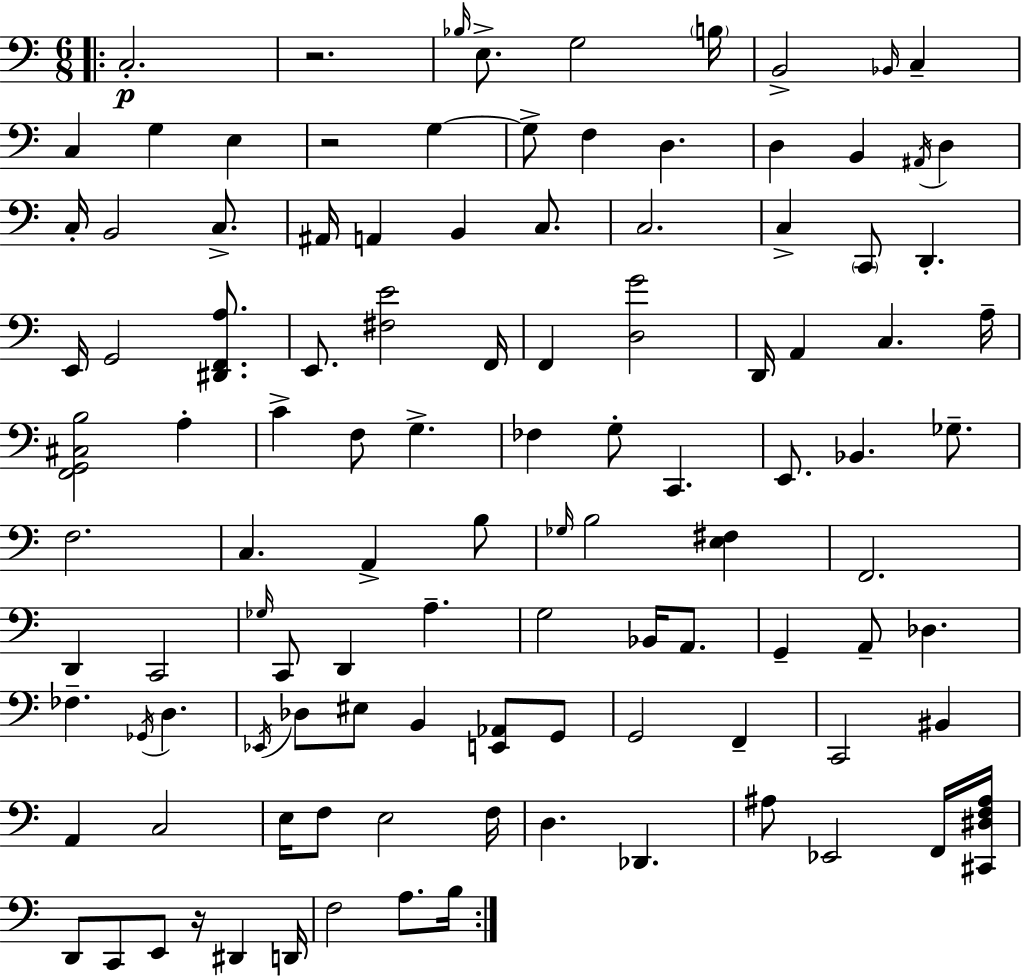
X:1
T:
M:6/8
L:1/8
K:C clef=bass
|: !p!.C,6 | z6 | {_B,/2} !accent!E,3/2 G,4 =B,/2 | !accent!B,,4 {_B,,/2} !tenuto!C,2 |
C,2 G,2 E,2 | z4 G,2- | !accent!G, F,2 D,3 | D,2 B,,2 {/^A,,/2} D,2 |
.C,/2 B,,4 !accent!C,3/2 | ^A,,/2 =A,,2 B,,2 C,3/2 | C,6 | !accent!C,2 C,, .D,,3 |
E,,/2 G,,4 [^D,,F,,A,]3/2 | E,,3/2 [^F,E]4 =F,,/2 | F,,2 [D,G]4 | D,,/2 A,,2 C,3 !tenuto!A,/2 |
[F,,G,,^C,B,]4 .A,2 | !accent!C2 F, !accent!G,3 | _F,2 .G, C,,3 | E,,3/2 _B,,3 !tenuto!_G,3/2 |
F,6 | C,3 !accent!A,,2 B, | {_G,/2} B,4 [E,^F,]2 | F,,6 |
D,,2 C,,4 | {_G,/2} C,, D,,2 !tenuto!A,3 | G,4 _B,,/2 A,,3/2 | !tenuto!G,,2 !tenuto!A,, _D,3 |
!tenuto!_F,3 {/_G,,/2} D,3 | {/_E,,/2} _D, ^E, B,,2 [=E,,_A,,] G,, | G,,4 !tenuto!F,,2 | C,,4 ^B,,2 |
A,,2 C,4 | E,/2 F, E,4 F,/2 | D,3 _D,,3 | ^A, _E,,4 F,,/2 [^C,,^D,F,^A,]/2 |
D,, C,, E,, z/2 ^D,,2 =D,,/2 | F,4 A,3/2 B,/2 :|